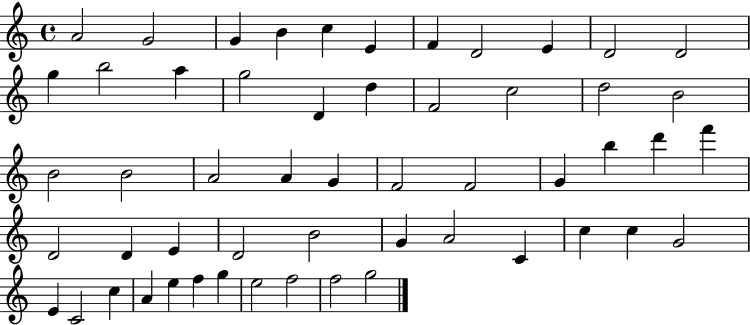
A4/h G4/h G4/q B4/q C5/q E4/q F4/q D4/h E4/q D4/h D4/h G5/q B5/h A5/q G5/h D4/q D5/q F4/h C5/h D5/h B4/h B4/h B4/h A4/h A4/q G4/q F4/h F4/h G4/q B5/q D6/q F6/q D4/h D4/q E4/q D4/h B4/h G4/q A4/h C4/q C5/q C5/q G4/h E4/q C4/h C5/q A4/q E5/q F5/q G5/q E5/h F5/h F5/h G5/h